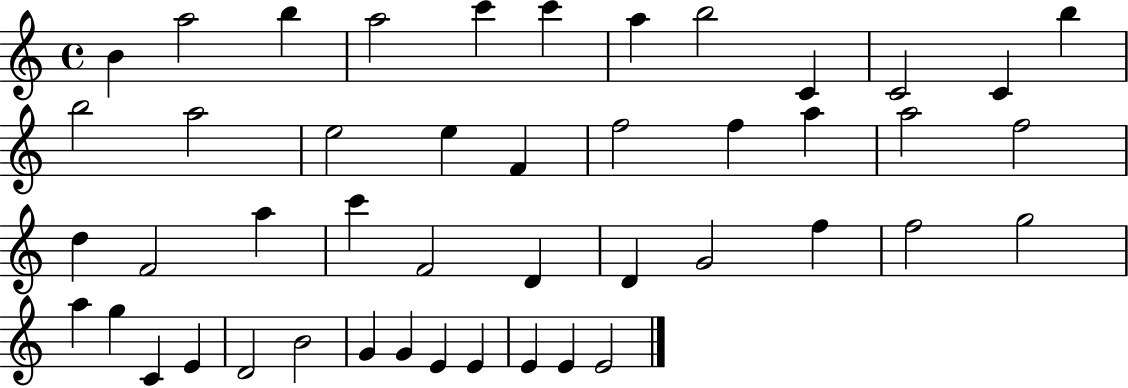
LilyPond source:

{
  \clef treble
  \time 4/4
  \defaultTimeSignature
  \key c \major
  b'4 a''2 b''4 | a''2 c'''4 c'''4 | a''4 b''2 c'4 | c'2 c'4 b''4 | \break b''2 a''2 | e''2 e''4 f'4 | f''2 f''4 a''4 | a''2 f''2 | \break d''4 f'2 a''4 | c'''4 f'2 d'4 | d'4 g'2 f''4 | f''2 g''2 | \break a''4 g''4 c'4 e'4 | d'2 b'2 | g'4 g'4 e'4 e'4 | e'4 e'4 e'2 | \break \bar "|."
}